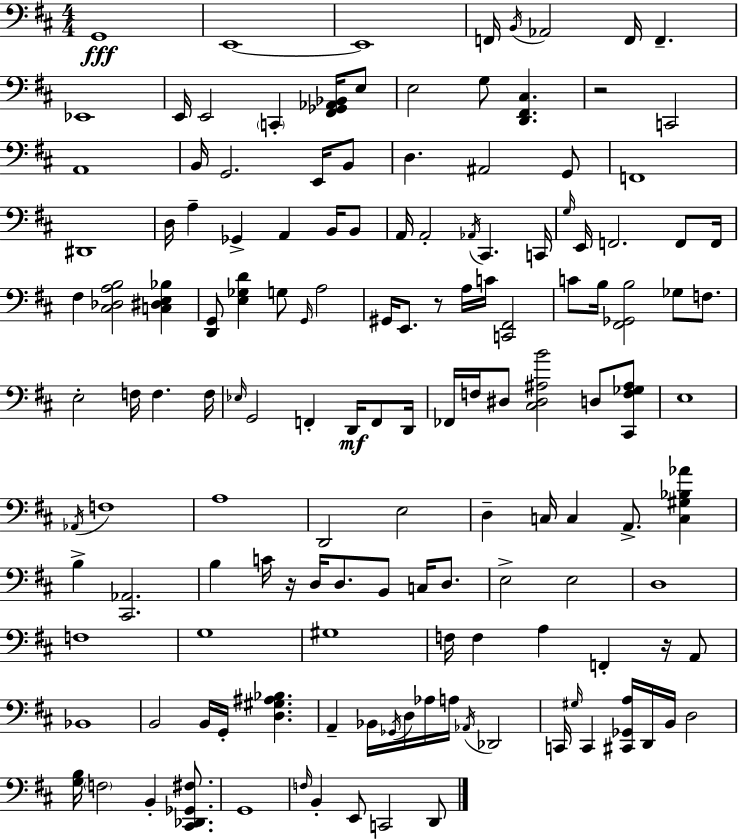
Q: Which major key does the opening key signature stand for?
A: D major